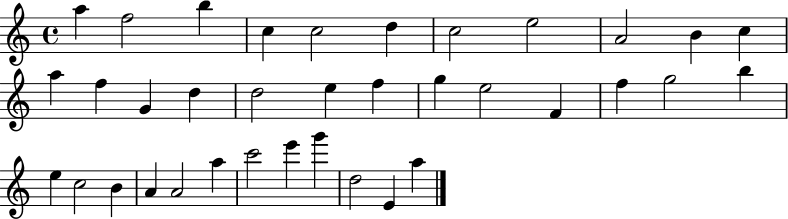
A5/q F5/h B5/q C5/q C5/h D5/q C5/h E5/h A4/h B4/q C5/q A5/q F5/q G4/q D5/q D5/h E5/q F5/q G5/q E5/h F4/q F5/q G5/h B5/q E5/q C5/h B4/q A4/q A4/h A5/q C6/h E6/q G6/q D5/h E4/q A5/q